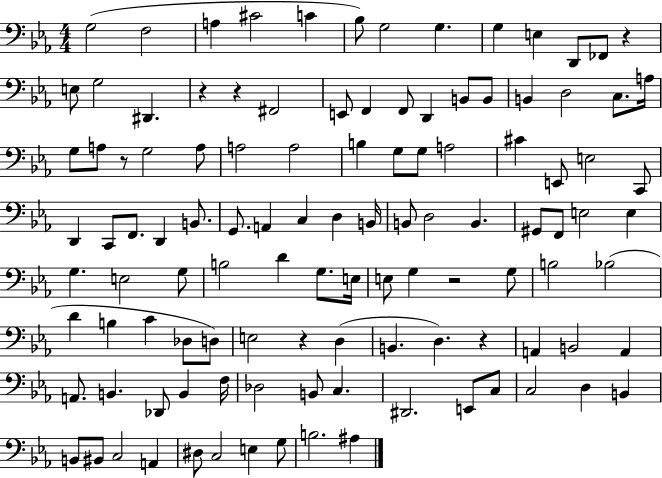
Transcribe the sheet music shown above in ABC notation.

X:1
T:
M:4/4
L:1/8
K:Eb clef=bass
(G,4 F,4 | =A,2 ^C4 =C2 | B,) G,4 G,3 | G,2 =E,2 D,, _F,, z2 |
=E, G,4 ^D,,3 | z2 z2 ^F,,4 | =E,, F,,2 F,, D,,2 =B,, =B,, | =B,,2 D,4 C,3/2 =A,/2 |
G, =A, z G,4 =A, | =A,4 =A,4 | =B,2 G, G, =A,4 | ^C2 =E,, =E,4 =C,, |
D,,2 C,, F,,3/2 D,,2 =B,,3/2 | G,,3/2 =A,,2 C,2 D,2 =B,,/2 | =B,, D,4 =B,,3 | ^G,, F,, =E,4 =E,2 |
G,3 =E,4 G, | =B,4 D2 G,3/2 =E,/2 | =E, G,2 z4 G, | =B,4 (_B,4 |
D2 =B,2 C2 _D, =D,) | =E,4 z2 (D,2 | =B,,3 D,3) z2 | =A,,2 =B,,4 =A,,2 |
=A,,3/2 =B,,3 _D,, =B,,2 F,/2 | _D,4 =B,, C,3 | ^D,,6 =E,, C, | C,4 D,2 =B,,2 |
=B,, ^B,, C,4 =A,,2 | ^D, C,4 =E,2 G, | =B,6 ^A,2 |]